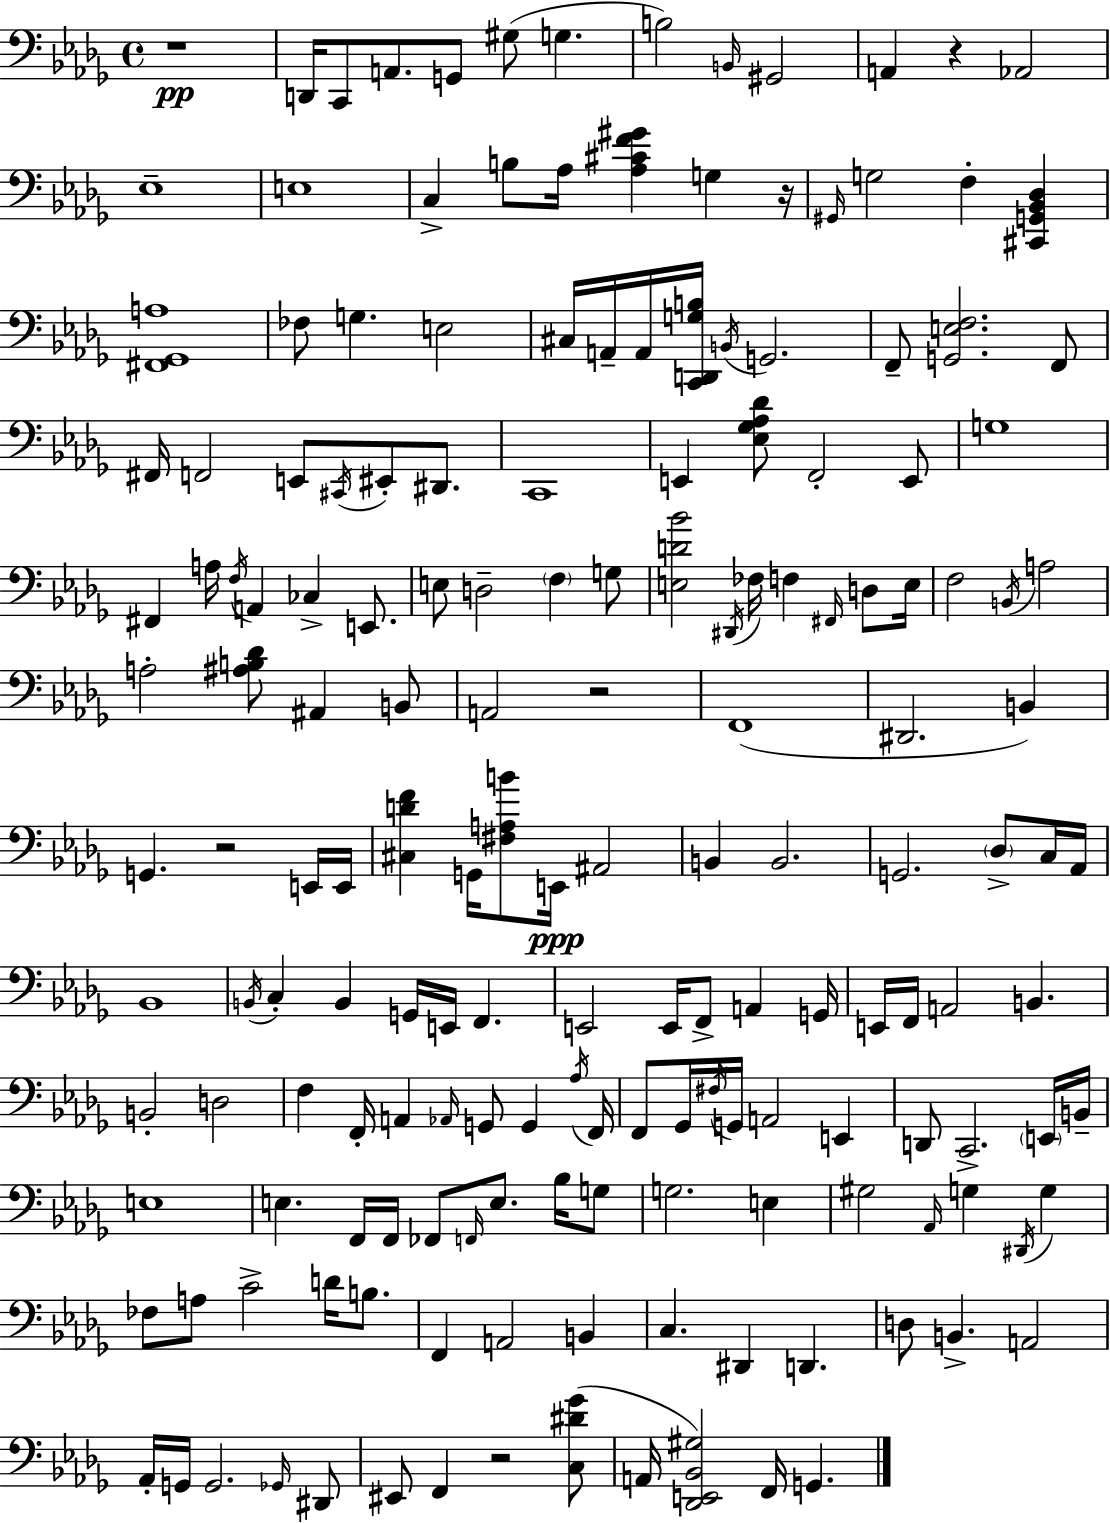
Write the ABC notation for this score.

X:1
T:
M:C
L:1/8
K:Bbm clef=bass
!pp!z8 | =D,,/2 C,, =A,,3/2 =G,, (^G, =G,3 | =B,4) {=B,,/2} ^G,,4 | =A,,2 z2 _A,,4 |
!tenuto!E,8 | =E,8 | !accent!C,2 =B, A,/2 [A,^CF^G]2 =G,2 z/2 | {^G,,/2} =G,4 .F,2 [^C,,=G,,B,,D,]2 |
[^F,,G,,=A,]8 | _F, =G,3 =E,4 | ^C,/2 !tenuto!=A,,/2 =A,,/2 [=C,,=D,,=G,=B,]/2 {/=B,,/2} =G,,6 | !tenuto!F,, [=G,,=E,F,]6 F,, |
^F,,/2 =F,,4 =E,, {/^C,,/2} .^E,, ^D,,3/2 | C,,8 | =E,,2 [_E,G,A,D] .F,,4 =E,, | =G,8 |
^F,,2 =A,/2 {/=F,/2} =A,,2 !accent!_C,2 =E,,3/2 | =E, !tenuto!=D,4 F,2 =G, | [=E,=DB]4 {/^D,,/2} _F,/2 =F,2 {^F,,/2} =D, =E,/2 | F,4 {/=B,,/2} =A,4 |
.=A,4 [^A,=B,D] ^A,,2 =B,, | =A,,4 z4 | (F,,8 | ^D,,6 =B,,2) |
=G,,3 z4 =E,,/2 =E,,/2 | [^C,=DF]2 =G,,/2 [^F,=A,=B] !ppp!=E,,/2 ^A,,4 | =B,,2 =B,,6 | =G,,6 !accent!D, C,/2 A,,/2 |
B,,8 | {/=B,,/2} .C,2 =B,,2 =G,,/2 =E,,/2 F,,3 | =E,,4 =E,,/2 !accent!F,, =A,,2 =G,,/2 | =E,,/2 F,,/2 =A,,4 =B,,3 |
.=B,,4 =D,4 | F,2 .F,,/2 =A,,2 {_A,,/2} =G,, =G,,2 {/_A,/2} F,,/2 | F,, G,,/2 {/^F,/2} =G,,/2 =A,,4 =E,,2 | =D,, !accent!C,,6 =E,,/2 !tenuto!=B,,/2 |
=E,8 | =E,3 F,,/2 F,,/2 _F,, {=F,,/2} =E,3/2 B,/2 =G, | =G,6 =E,2 | ^G,4 {A,,/2} =G,2 {/^D,,/2} =G,2 |
_F, =A, !accent!C4 =D/2 =B,3/2 | F,,2 =A,,4 =B,,2 | C,3 ^D,,2 =D,,3 | =D, !accent!=B,,3 =A,,4 |
.A,,/2 =G,,/2 =G,,6 {_G,,/2} ^D,, | ^E,, F,,2 z4 ([C,^DG] | =A,,/2 [D,,=E,,B,,^G,]4) F,,/2 =G,,3 |]